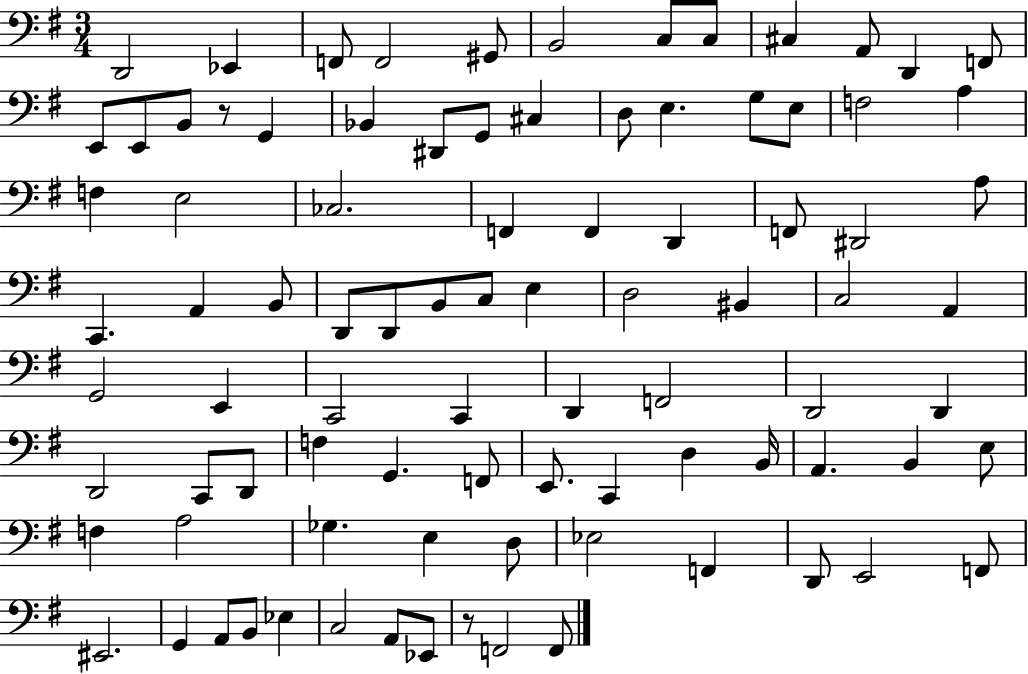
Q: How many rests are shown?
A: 2